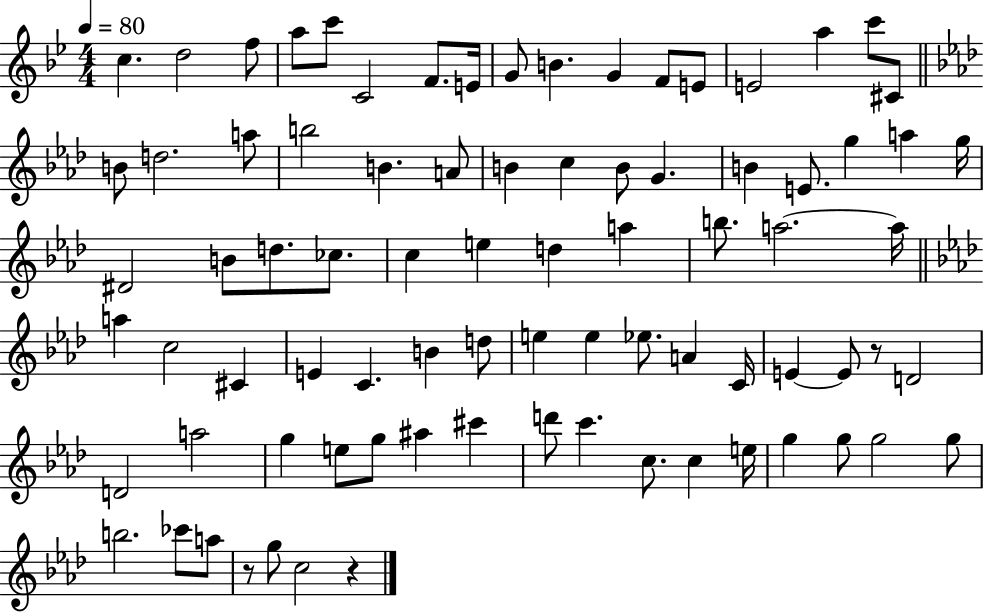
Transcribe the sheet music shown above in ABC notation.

X:1
T:
M:4/4
L:1/8
Q:1/4=80
K:Bb
c3 d4 f | a c' C4 F3/2 =E/2 | G =B3 G2 F =E | =E4 a2 c' ^C ||
K:Ab
=B =d6 =a | =b4 =B3 =A | =B2 c2 =B G3 | =B2 =E3/2 g2 =a2 g/2 |
^D4 =B =d3/2 _c3/2 | c2 =e2 =d2 =a2 | =b3/2 =a6- =a/2 ||
K:Ab
=a2 c4 ^C2 | =E2 C3 =B2 =d | =e2 =e2 _e3/2 =A2 C/2 | =E2- =E z =D4 |
=D4 =a4 | g2 =e g ^a2 ^c'2 | =d' c'3 c3/2 c2 =e/2 | g2 g g4 g |
=b6 _c' =a | z g c4 z2 |]